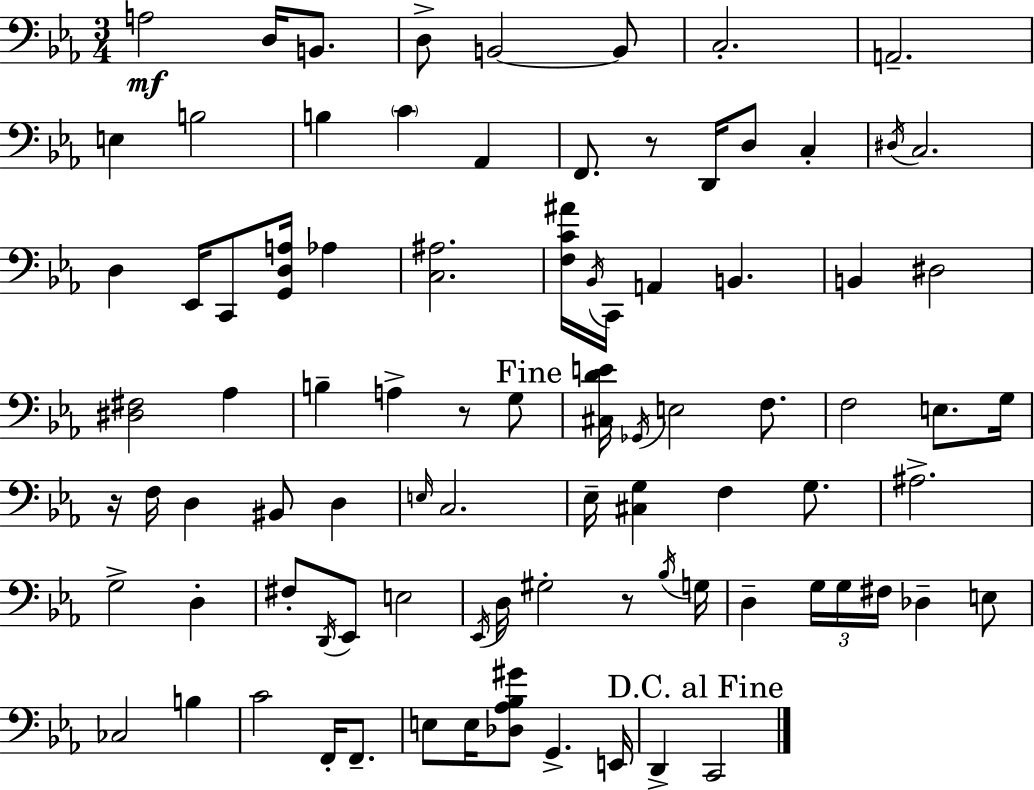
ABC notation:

X:1
T:
M:3/4
L:1/8
K:Eb clef=bass
!mf!=A,4 D,/2 =B,,3/2 | !accent!D, =B,,4- =B,, | .C,6 | !tenuto!=A,,6 |
=E,2 =B,4 | =B,2 C2 A,,2 | F,,3/2 z D,,/2 D, .C,2 | {/^D,/2} C,6 |
D,2 E,,/2 C,, [G,,D,=A,]/2 _A,2 | [C,^A,]6 | [F,C^A]/2 {/B,,/2} C,,/2 =A,,2 =B,,3 | =B,,2 ^D,4 |
[^D,^F,]4 A,2 | !tenuto!=B,2 !accent!=A,2 z G, "^Fine"| [^C,D=E]/2 {/_G,,/2} =E,4 F,3/2 | F,4 =E,3/2 G,/2 |
z/2 F,/2 D,2 ^B,, D,2 | {=E,/2} C,6 | !tenuto!E,/2 [^C,G,]2 F,2 G,3/2 | !accent!^A,6 |
!accent!G,4 .D,2 | .^F, {/D,,/2} E,, =E,4 | {/E,,/2} D,/2 .^G,4 z {/B,/2} =G,/2 | !tenuto!D,2 (3G,/2 G,/2 ^F,/2 !tenuto!_D,2 =E, |
_C,4 =B,2 | C4 .F,,/2 !tenuto!F,,3/2 | =E, =E,/2 [_D,A,B,^G] !accent!=G,,3 =E,,/2 | !accent!D,,2 C,,4 "^D.C. al Fine"|]